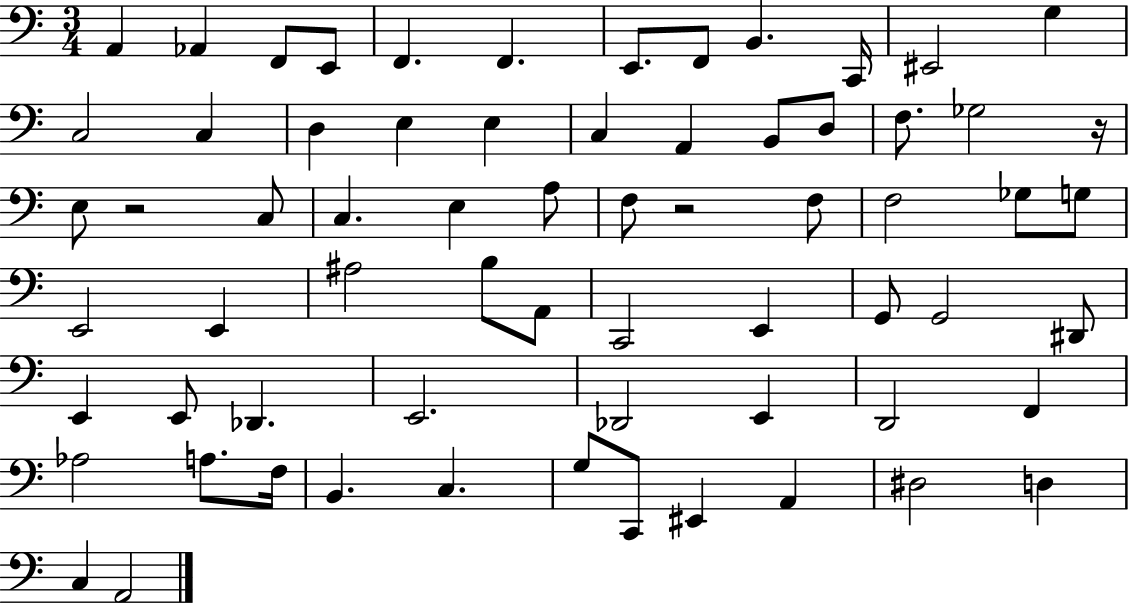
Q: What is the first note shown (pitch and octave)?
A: A2